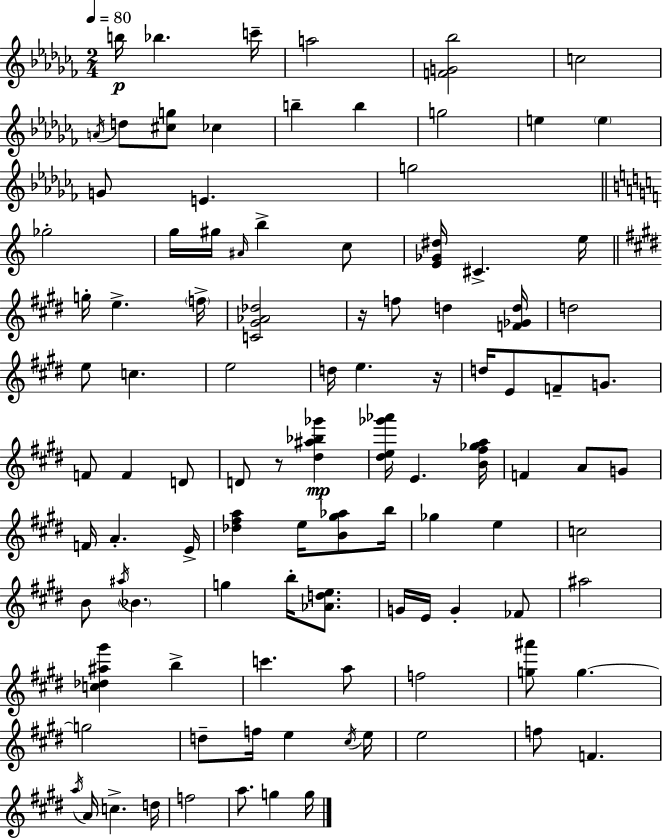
B5/s Bb5/q. C6/s A5/h [F4,G4,Bb5]/h C5/h {A4/s} D5/e [C#5,G5]/e Cb5/q B5/q B5/q G5/h E5/q E5/q G4/e E4/q. G5/h Gb5/h G5/s G#5/s {A#4/s} B5/q C5/e [E4,Gb4,D#5]/s C#4/q. E5/s G5/s E5/q. F5/s [C4,G#4,Ab4,Db5]/h R/s F5/e D5/q [F4,Gb4,D5]/s D5/h E5/e C5/q. E5/h D5/s E5/q. R/s D5/s E4/e F4/e G4/e. F4/e F4/q D4/e D4/e R/e [D#5,A#5,Bb5,Gb6]/q [D#5,E5,Gb6,Ab6]/s E4/q. [B4,F#5,Gb5,A5]/s F4/q A4/e G4/e F4/s A4/q. E4/s [Db5,F#5,A5]/q E5/s [B4,G#5,Ab5]/e B5/s Gb5/q E5/q C5/h B4/e {A#5/s} Bb4/q. G5/q B5/s [Ab4,D5,E5]/e. G4/s E4/s G4/q Fb4/e A#5/h [C5,Db5,A#5,G#6]/q B5/q C6/q. A5/e F5/h [G5,A#6]/e G5/q. G5/h D5/e F5/s E5/q {C#5/s} E5/s E5/h F5/e F4/q. {A5/s} A4/s C5/q. D5/s F5/h A5/e. G5/q G5/s